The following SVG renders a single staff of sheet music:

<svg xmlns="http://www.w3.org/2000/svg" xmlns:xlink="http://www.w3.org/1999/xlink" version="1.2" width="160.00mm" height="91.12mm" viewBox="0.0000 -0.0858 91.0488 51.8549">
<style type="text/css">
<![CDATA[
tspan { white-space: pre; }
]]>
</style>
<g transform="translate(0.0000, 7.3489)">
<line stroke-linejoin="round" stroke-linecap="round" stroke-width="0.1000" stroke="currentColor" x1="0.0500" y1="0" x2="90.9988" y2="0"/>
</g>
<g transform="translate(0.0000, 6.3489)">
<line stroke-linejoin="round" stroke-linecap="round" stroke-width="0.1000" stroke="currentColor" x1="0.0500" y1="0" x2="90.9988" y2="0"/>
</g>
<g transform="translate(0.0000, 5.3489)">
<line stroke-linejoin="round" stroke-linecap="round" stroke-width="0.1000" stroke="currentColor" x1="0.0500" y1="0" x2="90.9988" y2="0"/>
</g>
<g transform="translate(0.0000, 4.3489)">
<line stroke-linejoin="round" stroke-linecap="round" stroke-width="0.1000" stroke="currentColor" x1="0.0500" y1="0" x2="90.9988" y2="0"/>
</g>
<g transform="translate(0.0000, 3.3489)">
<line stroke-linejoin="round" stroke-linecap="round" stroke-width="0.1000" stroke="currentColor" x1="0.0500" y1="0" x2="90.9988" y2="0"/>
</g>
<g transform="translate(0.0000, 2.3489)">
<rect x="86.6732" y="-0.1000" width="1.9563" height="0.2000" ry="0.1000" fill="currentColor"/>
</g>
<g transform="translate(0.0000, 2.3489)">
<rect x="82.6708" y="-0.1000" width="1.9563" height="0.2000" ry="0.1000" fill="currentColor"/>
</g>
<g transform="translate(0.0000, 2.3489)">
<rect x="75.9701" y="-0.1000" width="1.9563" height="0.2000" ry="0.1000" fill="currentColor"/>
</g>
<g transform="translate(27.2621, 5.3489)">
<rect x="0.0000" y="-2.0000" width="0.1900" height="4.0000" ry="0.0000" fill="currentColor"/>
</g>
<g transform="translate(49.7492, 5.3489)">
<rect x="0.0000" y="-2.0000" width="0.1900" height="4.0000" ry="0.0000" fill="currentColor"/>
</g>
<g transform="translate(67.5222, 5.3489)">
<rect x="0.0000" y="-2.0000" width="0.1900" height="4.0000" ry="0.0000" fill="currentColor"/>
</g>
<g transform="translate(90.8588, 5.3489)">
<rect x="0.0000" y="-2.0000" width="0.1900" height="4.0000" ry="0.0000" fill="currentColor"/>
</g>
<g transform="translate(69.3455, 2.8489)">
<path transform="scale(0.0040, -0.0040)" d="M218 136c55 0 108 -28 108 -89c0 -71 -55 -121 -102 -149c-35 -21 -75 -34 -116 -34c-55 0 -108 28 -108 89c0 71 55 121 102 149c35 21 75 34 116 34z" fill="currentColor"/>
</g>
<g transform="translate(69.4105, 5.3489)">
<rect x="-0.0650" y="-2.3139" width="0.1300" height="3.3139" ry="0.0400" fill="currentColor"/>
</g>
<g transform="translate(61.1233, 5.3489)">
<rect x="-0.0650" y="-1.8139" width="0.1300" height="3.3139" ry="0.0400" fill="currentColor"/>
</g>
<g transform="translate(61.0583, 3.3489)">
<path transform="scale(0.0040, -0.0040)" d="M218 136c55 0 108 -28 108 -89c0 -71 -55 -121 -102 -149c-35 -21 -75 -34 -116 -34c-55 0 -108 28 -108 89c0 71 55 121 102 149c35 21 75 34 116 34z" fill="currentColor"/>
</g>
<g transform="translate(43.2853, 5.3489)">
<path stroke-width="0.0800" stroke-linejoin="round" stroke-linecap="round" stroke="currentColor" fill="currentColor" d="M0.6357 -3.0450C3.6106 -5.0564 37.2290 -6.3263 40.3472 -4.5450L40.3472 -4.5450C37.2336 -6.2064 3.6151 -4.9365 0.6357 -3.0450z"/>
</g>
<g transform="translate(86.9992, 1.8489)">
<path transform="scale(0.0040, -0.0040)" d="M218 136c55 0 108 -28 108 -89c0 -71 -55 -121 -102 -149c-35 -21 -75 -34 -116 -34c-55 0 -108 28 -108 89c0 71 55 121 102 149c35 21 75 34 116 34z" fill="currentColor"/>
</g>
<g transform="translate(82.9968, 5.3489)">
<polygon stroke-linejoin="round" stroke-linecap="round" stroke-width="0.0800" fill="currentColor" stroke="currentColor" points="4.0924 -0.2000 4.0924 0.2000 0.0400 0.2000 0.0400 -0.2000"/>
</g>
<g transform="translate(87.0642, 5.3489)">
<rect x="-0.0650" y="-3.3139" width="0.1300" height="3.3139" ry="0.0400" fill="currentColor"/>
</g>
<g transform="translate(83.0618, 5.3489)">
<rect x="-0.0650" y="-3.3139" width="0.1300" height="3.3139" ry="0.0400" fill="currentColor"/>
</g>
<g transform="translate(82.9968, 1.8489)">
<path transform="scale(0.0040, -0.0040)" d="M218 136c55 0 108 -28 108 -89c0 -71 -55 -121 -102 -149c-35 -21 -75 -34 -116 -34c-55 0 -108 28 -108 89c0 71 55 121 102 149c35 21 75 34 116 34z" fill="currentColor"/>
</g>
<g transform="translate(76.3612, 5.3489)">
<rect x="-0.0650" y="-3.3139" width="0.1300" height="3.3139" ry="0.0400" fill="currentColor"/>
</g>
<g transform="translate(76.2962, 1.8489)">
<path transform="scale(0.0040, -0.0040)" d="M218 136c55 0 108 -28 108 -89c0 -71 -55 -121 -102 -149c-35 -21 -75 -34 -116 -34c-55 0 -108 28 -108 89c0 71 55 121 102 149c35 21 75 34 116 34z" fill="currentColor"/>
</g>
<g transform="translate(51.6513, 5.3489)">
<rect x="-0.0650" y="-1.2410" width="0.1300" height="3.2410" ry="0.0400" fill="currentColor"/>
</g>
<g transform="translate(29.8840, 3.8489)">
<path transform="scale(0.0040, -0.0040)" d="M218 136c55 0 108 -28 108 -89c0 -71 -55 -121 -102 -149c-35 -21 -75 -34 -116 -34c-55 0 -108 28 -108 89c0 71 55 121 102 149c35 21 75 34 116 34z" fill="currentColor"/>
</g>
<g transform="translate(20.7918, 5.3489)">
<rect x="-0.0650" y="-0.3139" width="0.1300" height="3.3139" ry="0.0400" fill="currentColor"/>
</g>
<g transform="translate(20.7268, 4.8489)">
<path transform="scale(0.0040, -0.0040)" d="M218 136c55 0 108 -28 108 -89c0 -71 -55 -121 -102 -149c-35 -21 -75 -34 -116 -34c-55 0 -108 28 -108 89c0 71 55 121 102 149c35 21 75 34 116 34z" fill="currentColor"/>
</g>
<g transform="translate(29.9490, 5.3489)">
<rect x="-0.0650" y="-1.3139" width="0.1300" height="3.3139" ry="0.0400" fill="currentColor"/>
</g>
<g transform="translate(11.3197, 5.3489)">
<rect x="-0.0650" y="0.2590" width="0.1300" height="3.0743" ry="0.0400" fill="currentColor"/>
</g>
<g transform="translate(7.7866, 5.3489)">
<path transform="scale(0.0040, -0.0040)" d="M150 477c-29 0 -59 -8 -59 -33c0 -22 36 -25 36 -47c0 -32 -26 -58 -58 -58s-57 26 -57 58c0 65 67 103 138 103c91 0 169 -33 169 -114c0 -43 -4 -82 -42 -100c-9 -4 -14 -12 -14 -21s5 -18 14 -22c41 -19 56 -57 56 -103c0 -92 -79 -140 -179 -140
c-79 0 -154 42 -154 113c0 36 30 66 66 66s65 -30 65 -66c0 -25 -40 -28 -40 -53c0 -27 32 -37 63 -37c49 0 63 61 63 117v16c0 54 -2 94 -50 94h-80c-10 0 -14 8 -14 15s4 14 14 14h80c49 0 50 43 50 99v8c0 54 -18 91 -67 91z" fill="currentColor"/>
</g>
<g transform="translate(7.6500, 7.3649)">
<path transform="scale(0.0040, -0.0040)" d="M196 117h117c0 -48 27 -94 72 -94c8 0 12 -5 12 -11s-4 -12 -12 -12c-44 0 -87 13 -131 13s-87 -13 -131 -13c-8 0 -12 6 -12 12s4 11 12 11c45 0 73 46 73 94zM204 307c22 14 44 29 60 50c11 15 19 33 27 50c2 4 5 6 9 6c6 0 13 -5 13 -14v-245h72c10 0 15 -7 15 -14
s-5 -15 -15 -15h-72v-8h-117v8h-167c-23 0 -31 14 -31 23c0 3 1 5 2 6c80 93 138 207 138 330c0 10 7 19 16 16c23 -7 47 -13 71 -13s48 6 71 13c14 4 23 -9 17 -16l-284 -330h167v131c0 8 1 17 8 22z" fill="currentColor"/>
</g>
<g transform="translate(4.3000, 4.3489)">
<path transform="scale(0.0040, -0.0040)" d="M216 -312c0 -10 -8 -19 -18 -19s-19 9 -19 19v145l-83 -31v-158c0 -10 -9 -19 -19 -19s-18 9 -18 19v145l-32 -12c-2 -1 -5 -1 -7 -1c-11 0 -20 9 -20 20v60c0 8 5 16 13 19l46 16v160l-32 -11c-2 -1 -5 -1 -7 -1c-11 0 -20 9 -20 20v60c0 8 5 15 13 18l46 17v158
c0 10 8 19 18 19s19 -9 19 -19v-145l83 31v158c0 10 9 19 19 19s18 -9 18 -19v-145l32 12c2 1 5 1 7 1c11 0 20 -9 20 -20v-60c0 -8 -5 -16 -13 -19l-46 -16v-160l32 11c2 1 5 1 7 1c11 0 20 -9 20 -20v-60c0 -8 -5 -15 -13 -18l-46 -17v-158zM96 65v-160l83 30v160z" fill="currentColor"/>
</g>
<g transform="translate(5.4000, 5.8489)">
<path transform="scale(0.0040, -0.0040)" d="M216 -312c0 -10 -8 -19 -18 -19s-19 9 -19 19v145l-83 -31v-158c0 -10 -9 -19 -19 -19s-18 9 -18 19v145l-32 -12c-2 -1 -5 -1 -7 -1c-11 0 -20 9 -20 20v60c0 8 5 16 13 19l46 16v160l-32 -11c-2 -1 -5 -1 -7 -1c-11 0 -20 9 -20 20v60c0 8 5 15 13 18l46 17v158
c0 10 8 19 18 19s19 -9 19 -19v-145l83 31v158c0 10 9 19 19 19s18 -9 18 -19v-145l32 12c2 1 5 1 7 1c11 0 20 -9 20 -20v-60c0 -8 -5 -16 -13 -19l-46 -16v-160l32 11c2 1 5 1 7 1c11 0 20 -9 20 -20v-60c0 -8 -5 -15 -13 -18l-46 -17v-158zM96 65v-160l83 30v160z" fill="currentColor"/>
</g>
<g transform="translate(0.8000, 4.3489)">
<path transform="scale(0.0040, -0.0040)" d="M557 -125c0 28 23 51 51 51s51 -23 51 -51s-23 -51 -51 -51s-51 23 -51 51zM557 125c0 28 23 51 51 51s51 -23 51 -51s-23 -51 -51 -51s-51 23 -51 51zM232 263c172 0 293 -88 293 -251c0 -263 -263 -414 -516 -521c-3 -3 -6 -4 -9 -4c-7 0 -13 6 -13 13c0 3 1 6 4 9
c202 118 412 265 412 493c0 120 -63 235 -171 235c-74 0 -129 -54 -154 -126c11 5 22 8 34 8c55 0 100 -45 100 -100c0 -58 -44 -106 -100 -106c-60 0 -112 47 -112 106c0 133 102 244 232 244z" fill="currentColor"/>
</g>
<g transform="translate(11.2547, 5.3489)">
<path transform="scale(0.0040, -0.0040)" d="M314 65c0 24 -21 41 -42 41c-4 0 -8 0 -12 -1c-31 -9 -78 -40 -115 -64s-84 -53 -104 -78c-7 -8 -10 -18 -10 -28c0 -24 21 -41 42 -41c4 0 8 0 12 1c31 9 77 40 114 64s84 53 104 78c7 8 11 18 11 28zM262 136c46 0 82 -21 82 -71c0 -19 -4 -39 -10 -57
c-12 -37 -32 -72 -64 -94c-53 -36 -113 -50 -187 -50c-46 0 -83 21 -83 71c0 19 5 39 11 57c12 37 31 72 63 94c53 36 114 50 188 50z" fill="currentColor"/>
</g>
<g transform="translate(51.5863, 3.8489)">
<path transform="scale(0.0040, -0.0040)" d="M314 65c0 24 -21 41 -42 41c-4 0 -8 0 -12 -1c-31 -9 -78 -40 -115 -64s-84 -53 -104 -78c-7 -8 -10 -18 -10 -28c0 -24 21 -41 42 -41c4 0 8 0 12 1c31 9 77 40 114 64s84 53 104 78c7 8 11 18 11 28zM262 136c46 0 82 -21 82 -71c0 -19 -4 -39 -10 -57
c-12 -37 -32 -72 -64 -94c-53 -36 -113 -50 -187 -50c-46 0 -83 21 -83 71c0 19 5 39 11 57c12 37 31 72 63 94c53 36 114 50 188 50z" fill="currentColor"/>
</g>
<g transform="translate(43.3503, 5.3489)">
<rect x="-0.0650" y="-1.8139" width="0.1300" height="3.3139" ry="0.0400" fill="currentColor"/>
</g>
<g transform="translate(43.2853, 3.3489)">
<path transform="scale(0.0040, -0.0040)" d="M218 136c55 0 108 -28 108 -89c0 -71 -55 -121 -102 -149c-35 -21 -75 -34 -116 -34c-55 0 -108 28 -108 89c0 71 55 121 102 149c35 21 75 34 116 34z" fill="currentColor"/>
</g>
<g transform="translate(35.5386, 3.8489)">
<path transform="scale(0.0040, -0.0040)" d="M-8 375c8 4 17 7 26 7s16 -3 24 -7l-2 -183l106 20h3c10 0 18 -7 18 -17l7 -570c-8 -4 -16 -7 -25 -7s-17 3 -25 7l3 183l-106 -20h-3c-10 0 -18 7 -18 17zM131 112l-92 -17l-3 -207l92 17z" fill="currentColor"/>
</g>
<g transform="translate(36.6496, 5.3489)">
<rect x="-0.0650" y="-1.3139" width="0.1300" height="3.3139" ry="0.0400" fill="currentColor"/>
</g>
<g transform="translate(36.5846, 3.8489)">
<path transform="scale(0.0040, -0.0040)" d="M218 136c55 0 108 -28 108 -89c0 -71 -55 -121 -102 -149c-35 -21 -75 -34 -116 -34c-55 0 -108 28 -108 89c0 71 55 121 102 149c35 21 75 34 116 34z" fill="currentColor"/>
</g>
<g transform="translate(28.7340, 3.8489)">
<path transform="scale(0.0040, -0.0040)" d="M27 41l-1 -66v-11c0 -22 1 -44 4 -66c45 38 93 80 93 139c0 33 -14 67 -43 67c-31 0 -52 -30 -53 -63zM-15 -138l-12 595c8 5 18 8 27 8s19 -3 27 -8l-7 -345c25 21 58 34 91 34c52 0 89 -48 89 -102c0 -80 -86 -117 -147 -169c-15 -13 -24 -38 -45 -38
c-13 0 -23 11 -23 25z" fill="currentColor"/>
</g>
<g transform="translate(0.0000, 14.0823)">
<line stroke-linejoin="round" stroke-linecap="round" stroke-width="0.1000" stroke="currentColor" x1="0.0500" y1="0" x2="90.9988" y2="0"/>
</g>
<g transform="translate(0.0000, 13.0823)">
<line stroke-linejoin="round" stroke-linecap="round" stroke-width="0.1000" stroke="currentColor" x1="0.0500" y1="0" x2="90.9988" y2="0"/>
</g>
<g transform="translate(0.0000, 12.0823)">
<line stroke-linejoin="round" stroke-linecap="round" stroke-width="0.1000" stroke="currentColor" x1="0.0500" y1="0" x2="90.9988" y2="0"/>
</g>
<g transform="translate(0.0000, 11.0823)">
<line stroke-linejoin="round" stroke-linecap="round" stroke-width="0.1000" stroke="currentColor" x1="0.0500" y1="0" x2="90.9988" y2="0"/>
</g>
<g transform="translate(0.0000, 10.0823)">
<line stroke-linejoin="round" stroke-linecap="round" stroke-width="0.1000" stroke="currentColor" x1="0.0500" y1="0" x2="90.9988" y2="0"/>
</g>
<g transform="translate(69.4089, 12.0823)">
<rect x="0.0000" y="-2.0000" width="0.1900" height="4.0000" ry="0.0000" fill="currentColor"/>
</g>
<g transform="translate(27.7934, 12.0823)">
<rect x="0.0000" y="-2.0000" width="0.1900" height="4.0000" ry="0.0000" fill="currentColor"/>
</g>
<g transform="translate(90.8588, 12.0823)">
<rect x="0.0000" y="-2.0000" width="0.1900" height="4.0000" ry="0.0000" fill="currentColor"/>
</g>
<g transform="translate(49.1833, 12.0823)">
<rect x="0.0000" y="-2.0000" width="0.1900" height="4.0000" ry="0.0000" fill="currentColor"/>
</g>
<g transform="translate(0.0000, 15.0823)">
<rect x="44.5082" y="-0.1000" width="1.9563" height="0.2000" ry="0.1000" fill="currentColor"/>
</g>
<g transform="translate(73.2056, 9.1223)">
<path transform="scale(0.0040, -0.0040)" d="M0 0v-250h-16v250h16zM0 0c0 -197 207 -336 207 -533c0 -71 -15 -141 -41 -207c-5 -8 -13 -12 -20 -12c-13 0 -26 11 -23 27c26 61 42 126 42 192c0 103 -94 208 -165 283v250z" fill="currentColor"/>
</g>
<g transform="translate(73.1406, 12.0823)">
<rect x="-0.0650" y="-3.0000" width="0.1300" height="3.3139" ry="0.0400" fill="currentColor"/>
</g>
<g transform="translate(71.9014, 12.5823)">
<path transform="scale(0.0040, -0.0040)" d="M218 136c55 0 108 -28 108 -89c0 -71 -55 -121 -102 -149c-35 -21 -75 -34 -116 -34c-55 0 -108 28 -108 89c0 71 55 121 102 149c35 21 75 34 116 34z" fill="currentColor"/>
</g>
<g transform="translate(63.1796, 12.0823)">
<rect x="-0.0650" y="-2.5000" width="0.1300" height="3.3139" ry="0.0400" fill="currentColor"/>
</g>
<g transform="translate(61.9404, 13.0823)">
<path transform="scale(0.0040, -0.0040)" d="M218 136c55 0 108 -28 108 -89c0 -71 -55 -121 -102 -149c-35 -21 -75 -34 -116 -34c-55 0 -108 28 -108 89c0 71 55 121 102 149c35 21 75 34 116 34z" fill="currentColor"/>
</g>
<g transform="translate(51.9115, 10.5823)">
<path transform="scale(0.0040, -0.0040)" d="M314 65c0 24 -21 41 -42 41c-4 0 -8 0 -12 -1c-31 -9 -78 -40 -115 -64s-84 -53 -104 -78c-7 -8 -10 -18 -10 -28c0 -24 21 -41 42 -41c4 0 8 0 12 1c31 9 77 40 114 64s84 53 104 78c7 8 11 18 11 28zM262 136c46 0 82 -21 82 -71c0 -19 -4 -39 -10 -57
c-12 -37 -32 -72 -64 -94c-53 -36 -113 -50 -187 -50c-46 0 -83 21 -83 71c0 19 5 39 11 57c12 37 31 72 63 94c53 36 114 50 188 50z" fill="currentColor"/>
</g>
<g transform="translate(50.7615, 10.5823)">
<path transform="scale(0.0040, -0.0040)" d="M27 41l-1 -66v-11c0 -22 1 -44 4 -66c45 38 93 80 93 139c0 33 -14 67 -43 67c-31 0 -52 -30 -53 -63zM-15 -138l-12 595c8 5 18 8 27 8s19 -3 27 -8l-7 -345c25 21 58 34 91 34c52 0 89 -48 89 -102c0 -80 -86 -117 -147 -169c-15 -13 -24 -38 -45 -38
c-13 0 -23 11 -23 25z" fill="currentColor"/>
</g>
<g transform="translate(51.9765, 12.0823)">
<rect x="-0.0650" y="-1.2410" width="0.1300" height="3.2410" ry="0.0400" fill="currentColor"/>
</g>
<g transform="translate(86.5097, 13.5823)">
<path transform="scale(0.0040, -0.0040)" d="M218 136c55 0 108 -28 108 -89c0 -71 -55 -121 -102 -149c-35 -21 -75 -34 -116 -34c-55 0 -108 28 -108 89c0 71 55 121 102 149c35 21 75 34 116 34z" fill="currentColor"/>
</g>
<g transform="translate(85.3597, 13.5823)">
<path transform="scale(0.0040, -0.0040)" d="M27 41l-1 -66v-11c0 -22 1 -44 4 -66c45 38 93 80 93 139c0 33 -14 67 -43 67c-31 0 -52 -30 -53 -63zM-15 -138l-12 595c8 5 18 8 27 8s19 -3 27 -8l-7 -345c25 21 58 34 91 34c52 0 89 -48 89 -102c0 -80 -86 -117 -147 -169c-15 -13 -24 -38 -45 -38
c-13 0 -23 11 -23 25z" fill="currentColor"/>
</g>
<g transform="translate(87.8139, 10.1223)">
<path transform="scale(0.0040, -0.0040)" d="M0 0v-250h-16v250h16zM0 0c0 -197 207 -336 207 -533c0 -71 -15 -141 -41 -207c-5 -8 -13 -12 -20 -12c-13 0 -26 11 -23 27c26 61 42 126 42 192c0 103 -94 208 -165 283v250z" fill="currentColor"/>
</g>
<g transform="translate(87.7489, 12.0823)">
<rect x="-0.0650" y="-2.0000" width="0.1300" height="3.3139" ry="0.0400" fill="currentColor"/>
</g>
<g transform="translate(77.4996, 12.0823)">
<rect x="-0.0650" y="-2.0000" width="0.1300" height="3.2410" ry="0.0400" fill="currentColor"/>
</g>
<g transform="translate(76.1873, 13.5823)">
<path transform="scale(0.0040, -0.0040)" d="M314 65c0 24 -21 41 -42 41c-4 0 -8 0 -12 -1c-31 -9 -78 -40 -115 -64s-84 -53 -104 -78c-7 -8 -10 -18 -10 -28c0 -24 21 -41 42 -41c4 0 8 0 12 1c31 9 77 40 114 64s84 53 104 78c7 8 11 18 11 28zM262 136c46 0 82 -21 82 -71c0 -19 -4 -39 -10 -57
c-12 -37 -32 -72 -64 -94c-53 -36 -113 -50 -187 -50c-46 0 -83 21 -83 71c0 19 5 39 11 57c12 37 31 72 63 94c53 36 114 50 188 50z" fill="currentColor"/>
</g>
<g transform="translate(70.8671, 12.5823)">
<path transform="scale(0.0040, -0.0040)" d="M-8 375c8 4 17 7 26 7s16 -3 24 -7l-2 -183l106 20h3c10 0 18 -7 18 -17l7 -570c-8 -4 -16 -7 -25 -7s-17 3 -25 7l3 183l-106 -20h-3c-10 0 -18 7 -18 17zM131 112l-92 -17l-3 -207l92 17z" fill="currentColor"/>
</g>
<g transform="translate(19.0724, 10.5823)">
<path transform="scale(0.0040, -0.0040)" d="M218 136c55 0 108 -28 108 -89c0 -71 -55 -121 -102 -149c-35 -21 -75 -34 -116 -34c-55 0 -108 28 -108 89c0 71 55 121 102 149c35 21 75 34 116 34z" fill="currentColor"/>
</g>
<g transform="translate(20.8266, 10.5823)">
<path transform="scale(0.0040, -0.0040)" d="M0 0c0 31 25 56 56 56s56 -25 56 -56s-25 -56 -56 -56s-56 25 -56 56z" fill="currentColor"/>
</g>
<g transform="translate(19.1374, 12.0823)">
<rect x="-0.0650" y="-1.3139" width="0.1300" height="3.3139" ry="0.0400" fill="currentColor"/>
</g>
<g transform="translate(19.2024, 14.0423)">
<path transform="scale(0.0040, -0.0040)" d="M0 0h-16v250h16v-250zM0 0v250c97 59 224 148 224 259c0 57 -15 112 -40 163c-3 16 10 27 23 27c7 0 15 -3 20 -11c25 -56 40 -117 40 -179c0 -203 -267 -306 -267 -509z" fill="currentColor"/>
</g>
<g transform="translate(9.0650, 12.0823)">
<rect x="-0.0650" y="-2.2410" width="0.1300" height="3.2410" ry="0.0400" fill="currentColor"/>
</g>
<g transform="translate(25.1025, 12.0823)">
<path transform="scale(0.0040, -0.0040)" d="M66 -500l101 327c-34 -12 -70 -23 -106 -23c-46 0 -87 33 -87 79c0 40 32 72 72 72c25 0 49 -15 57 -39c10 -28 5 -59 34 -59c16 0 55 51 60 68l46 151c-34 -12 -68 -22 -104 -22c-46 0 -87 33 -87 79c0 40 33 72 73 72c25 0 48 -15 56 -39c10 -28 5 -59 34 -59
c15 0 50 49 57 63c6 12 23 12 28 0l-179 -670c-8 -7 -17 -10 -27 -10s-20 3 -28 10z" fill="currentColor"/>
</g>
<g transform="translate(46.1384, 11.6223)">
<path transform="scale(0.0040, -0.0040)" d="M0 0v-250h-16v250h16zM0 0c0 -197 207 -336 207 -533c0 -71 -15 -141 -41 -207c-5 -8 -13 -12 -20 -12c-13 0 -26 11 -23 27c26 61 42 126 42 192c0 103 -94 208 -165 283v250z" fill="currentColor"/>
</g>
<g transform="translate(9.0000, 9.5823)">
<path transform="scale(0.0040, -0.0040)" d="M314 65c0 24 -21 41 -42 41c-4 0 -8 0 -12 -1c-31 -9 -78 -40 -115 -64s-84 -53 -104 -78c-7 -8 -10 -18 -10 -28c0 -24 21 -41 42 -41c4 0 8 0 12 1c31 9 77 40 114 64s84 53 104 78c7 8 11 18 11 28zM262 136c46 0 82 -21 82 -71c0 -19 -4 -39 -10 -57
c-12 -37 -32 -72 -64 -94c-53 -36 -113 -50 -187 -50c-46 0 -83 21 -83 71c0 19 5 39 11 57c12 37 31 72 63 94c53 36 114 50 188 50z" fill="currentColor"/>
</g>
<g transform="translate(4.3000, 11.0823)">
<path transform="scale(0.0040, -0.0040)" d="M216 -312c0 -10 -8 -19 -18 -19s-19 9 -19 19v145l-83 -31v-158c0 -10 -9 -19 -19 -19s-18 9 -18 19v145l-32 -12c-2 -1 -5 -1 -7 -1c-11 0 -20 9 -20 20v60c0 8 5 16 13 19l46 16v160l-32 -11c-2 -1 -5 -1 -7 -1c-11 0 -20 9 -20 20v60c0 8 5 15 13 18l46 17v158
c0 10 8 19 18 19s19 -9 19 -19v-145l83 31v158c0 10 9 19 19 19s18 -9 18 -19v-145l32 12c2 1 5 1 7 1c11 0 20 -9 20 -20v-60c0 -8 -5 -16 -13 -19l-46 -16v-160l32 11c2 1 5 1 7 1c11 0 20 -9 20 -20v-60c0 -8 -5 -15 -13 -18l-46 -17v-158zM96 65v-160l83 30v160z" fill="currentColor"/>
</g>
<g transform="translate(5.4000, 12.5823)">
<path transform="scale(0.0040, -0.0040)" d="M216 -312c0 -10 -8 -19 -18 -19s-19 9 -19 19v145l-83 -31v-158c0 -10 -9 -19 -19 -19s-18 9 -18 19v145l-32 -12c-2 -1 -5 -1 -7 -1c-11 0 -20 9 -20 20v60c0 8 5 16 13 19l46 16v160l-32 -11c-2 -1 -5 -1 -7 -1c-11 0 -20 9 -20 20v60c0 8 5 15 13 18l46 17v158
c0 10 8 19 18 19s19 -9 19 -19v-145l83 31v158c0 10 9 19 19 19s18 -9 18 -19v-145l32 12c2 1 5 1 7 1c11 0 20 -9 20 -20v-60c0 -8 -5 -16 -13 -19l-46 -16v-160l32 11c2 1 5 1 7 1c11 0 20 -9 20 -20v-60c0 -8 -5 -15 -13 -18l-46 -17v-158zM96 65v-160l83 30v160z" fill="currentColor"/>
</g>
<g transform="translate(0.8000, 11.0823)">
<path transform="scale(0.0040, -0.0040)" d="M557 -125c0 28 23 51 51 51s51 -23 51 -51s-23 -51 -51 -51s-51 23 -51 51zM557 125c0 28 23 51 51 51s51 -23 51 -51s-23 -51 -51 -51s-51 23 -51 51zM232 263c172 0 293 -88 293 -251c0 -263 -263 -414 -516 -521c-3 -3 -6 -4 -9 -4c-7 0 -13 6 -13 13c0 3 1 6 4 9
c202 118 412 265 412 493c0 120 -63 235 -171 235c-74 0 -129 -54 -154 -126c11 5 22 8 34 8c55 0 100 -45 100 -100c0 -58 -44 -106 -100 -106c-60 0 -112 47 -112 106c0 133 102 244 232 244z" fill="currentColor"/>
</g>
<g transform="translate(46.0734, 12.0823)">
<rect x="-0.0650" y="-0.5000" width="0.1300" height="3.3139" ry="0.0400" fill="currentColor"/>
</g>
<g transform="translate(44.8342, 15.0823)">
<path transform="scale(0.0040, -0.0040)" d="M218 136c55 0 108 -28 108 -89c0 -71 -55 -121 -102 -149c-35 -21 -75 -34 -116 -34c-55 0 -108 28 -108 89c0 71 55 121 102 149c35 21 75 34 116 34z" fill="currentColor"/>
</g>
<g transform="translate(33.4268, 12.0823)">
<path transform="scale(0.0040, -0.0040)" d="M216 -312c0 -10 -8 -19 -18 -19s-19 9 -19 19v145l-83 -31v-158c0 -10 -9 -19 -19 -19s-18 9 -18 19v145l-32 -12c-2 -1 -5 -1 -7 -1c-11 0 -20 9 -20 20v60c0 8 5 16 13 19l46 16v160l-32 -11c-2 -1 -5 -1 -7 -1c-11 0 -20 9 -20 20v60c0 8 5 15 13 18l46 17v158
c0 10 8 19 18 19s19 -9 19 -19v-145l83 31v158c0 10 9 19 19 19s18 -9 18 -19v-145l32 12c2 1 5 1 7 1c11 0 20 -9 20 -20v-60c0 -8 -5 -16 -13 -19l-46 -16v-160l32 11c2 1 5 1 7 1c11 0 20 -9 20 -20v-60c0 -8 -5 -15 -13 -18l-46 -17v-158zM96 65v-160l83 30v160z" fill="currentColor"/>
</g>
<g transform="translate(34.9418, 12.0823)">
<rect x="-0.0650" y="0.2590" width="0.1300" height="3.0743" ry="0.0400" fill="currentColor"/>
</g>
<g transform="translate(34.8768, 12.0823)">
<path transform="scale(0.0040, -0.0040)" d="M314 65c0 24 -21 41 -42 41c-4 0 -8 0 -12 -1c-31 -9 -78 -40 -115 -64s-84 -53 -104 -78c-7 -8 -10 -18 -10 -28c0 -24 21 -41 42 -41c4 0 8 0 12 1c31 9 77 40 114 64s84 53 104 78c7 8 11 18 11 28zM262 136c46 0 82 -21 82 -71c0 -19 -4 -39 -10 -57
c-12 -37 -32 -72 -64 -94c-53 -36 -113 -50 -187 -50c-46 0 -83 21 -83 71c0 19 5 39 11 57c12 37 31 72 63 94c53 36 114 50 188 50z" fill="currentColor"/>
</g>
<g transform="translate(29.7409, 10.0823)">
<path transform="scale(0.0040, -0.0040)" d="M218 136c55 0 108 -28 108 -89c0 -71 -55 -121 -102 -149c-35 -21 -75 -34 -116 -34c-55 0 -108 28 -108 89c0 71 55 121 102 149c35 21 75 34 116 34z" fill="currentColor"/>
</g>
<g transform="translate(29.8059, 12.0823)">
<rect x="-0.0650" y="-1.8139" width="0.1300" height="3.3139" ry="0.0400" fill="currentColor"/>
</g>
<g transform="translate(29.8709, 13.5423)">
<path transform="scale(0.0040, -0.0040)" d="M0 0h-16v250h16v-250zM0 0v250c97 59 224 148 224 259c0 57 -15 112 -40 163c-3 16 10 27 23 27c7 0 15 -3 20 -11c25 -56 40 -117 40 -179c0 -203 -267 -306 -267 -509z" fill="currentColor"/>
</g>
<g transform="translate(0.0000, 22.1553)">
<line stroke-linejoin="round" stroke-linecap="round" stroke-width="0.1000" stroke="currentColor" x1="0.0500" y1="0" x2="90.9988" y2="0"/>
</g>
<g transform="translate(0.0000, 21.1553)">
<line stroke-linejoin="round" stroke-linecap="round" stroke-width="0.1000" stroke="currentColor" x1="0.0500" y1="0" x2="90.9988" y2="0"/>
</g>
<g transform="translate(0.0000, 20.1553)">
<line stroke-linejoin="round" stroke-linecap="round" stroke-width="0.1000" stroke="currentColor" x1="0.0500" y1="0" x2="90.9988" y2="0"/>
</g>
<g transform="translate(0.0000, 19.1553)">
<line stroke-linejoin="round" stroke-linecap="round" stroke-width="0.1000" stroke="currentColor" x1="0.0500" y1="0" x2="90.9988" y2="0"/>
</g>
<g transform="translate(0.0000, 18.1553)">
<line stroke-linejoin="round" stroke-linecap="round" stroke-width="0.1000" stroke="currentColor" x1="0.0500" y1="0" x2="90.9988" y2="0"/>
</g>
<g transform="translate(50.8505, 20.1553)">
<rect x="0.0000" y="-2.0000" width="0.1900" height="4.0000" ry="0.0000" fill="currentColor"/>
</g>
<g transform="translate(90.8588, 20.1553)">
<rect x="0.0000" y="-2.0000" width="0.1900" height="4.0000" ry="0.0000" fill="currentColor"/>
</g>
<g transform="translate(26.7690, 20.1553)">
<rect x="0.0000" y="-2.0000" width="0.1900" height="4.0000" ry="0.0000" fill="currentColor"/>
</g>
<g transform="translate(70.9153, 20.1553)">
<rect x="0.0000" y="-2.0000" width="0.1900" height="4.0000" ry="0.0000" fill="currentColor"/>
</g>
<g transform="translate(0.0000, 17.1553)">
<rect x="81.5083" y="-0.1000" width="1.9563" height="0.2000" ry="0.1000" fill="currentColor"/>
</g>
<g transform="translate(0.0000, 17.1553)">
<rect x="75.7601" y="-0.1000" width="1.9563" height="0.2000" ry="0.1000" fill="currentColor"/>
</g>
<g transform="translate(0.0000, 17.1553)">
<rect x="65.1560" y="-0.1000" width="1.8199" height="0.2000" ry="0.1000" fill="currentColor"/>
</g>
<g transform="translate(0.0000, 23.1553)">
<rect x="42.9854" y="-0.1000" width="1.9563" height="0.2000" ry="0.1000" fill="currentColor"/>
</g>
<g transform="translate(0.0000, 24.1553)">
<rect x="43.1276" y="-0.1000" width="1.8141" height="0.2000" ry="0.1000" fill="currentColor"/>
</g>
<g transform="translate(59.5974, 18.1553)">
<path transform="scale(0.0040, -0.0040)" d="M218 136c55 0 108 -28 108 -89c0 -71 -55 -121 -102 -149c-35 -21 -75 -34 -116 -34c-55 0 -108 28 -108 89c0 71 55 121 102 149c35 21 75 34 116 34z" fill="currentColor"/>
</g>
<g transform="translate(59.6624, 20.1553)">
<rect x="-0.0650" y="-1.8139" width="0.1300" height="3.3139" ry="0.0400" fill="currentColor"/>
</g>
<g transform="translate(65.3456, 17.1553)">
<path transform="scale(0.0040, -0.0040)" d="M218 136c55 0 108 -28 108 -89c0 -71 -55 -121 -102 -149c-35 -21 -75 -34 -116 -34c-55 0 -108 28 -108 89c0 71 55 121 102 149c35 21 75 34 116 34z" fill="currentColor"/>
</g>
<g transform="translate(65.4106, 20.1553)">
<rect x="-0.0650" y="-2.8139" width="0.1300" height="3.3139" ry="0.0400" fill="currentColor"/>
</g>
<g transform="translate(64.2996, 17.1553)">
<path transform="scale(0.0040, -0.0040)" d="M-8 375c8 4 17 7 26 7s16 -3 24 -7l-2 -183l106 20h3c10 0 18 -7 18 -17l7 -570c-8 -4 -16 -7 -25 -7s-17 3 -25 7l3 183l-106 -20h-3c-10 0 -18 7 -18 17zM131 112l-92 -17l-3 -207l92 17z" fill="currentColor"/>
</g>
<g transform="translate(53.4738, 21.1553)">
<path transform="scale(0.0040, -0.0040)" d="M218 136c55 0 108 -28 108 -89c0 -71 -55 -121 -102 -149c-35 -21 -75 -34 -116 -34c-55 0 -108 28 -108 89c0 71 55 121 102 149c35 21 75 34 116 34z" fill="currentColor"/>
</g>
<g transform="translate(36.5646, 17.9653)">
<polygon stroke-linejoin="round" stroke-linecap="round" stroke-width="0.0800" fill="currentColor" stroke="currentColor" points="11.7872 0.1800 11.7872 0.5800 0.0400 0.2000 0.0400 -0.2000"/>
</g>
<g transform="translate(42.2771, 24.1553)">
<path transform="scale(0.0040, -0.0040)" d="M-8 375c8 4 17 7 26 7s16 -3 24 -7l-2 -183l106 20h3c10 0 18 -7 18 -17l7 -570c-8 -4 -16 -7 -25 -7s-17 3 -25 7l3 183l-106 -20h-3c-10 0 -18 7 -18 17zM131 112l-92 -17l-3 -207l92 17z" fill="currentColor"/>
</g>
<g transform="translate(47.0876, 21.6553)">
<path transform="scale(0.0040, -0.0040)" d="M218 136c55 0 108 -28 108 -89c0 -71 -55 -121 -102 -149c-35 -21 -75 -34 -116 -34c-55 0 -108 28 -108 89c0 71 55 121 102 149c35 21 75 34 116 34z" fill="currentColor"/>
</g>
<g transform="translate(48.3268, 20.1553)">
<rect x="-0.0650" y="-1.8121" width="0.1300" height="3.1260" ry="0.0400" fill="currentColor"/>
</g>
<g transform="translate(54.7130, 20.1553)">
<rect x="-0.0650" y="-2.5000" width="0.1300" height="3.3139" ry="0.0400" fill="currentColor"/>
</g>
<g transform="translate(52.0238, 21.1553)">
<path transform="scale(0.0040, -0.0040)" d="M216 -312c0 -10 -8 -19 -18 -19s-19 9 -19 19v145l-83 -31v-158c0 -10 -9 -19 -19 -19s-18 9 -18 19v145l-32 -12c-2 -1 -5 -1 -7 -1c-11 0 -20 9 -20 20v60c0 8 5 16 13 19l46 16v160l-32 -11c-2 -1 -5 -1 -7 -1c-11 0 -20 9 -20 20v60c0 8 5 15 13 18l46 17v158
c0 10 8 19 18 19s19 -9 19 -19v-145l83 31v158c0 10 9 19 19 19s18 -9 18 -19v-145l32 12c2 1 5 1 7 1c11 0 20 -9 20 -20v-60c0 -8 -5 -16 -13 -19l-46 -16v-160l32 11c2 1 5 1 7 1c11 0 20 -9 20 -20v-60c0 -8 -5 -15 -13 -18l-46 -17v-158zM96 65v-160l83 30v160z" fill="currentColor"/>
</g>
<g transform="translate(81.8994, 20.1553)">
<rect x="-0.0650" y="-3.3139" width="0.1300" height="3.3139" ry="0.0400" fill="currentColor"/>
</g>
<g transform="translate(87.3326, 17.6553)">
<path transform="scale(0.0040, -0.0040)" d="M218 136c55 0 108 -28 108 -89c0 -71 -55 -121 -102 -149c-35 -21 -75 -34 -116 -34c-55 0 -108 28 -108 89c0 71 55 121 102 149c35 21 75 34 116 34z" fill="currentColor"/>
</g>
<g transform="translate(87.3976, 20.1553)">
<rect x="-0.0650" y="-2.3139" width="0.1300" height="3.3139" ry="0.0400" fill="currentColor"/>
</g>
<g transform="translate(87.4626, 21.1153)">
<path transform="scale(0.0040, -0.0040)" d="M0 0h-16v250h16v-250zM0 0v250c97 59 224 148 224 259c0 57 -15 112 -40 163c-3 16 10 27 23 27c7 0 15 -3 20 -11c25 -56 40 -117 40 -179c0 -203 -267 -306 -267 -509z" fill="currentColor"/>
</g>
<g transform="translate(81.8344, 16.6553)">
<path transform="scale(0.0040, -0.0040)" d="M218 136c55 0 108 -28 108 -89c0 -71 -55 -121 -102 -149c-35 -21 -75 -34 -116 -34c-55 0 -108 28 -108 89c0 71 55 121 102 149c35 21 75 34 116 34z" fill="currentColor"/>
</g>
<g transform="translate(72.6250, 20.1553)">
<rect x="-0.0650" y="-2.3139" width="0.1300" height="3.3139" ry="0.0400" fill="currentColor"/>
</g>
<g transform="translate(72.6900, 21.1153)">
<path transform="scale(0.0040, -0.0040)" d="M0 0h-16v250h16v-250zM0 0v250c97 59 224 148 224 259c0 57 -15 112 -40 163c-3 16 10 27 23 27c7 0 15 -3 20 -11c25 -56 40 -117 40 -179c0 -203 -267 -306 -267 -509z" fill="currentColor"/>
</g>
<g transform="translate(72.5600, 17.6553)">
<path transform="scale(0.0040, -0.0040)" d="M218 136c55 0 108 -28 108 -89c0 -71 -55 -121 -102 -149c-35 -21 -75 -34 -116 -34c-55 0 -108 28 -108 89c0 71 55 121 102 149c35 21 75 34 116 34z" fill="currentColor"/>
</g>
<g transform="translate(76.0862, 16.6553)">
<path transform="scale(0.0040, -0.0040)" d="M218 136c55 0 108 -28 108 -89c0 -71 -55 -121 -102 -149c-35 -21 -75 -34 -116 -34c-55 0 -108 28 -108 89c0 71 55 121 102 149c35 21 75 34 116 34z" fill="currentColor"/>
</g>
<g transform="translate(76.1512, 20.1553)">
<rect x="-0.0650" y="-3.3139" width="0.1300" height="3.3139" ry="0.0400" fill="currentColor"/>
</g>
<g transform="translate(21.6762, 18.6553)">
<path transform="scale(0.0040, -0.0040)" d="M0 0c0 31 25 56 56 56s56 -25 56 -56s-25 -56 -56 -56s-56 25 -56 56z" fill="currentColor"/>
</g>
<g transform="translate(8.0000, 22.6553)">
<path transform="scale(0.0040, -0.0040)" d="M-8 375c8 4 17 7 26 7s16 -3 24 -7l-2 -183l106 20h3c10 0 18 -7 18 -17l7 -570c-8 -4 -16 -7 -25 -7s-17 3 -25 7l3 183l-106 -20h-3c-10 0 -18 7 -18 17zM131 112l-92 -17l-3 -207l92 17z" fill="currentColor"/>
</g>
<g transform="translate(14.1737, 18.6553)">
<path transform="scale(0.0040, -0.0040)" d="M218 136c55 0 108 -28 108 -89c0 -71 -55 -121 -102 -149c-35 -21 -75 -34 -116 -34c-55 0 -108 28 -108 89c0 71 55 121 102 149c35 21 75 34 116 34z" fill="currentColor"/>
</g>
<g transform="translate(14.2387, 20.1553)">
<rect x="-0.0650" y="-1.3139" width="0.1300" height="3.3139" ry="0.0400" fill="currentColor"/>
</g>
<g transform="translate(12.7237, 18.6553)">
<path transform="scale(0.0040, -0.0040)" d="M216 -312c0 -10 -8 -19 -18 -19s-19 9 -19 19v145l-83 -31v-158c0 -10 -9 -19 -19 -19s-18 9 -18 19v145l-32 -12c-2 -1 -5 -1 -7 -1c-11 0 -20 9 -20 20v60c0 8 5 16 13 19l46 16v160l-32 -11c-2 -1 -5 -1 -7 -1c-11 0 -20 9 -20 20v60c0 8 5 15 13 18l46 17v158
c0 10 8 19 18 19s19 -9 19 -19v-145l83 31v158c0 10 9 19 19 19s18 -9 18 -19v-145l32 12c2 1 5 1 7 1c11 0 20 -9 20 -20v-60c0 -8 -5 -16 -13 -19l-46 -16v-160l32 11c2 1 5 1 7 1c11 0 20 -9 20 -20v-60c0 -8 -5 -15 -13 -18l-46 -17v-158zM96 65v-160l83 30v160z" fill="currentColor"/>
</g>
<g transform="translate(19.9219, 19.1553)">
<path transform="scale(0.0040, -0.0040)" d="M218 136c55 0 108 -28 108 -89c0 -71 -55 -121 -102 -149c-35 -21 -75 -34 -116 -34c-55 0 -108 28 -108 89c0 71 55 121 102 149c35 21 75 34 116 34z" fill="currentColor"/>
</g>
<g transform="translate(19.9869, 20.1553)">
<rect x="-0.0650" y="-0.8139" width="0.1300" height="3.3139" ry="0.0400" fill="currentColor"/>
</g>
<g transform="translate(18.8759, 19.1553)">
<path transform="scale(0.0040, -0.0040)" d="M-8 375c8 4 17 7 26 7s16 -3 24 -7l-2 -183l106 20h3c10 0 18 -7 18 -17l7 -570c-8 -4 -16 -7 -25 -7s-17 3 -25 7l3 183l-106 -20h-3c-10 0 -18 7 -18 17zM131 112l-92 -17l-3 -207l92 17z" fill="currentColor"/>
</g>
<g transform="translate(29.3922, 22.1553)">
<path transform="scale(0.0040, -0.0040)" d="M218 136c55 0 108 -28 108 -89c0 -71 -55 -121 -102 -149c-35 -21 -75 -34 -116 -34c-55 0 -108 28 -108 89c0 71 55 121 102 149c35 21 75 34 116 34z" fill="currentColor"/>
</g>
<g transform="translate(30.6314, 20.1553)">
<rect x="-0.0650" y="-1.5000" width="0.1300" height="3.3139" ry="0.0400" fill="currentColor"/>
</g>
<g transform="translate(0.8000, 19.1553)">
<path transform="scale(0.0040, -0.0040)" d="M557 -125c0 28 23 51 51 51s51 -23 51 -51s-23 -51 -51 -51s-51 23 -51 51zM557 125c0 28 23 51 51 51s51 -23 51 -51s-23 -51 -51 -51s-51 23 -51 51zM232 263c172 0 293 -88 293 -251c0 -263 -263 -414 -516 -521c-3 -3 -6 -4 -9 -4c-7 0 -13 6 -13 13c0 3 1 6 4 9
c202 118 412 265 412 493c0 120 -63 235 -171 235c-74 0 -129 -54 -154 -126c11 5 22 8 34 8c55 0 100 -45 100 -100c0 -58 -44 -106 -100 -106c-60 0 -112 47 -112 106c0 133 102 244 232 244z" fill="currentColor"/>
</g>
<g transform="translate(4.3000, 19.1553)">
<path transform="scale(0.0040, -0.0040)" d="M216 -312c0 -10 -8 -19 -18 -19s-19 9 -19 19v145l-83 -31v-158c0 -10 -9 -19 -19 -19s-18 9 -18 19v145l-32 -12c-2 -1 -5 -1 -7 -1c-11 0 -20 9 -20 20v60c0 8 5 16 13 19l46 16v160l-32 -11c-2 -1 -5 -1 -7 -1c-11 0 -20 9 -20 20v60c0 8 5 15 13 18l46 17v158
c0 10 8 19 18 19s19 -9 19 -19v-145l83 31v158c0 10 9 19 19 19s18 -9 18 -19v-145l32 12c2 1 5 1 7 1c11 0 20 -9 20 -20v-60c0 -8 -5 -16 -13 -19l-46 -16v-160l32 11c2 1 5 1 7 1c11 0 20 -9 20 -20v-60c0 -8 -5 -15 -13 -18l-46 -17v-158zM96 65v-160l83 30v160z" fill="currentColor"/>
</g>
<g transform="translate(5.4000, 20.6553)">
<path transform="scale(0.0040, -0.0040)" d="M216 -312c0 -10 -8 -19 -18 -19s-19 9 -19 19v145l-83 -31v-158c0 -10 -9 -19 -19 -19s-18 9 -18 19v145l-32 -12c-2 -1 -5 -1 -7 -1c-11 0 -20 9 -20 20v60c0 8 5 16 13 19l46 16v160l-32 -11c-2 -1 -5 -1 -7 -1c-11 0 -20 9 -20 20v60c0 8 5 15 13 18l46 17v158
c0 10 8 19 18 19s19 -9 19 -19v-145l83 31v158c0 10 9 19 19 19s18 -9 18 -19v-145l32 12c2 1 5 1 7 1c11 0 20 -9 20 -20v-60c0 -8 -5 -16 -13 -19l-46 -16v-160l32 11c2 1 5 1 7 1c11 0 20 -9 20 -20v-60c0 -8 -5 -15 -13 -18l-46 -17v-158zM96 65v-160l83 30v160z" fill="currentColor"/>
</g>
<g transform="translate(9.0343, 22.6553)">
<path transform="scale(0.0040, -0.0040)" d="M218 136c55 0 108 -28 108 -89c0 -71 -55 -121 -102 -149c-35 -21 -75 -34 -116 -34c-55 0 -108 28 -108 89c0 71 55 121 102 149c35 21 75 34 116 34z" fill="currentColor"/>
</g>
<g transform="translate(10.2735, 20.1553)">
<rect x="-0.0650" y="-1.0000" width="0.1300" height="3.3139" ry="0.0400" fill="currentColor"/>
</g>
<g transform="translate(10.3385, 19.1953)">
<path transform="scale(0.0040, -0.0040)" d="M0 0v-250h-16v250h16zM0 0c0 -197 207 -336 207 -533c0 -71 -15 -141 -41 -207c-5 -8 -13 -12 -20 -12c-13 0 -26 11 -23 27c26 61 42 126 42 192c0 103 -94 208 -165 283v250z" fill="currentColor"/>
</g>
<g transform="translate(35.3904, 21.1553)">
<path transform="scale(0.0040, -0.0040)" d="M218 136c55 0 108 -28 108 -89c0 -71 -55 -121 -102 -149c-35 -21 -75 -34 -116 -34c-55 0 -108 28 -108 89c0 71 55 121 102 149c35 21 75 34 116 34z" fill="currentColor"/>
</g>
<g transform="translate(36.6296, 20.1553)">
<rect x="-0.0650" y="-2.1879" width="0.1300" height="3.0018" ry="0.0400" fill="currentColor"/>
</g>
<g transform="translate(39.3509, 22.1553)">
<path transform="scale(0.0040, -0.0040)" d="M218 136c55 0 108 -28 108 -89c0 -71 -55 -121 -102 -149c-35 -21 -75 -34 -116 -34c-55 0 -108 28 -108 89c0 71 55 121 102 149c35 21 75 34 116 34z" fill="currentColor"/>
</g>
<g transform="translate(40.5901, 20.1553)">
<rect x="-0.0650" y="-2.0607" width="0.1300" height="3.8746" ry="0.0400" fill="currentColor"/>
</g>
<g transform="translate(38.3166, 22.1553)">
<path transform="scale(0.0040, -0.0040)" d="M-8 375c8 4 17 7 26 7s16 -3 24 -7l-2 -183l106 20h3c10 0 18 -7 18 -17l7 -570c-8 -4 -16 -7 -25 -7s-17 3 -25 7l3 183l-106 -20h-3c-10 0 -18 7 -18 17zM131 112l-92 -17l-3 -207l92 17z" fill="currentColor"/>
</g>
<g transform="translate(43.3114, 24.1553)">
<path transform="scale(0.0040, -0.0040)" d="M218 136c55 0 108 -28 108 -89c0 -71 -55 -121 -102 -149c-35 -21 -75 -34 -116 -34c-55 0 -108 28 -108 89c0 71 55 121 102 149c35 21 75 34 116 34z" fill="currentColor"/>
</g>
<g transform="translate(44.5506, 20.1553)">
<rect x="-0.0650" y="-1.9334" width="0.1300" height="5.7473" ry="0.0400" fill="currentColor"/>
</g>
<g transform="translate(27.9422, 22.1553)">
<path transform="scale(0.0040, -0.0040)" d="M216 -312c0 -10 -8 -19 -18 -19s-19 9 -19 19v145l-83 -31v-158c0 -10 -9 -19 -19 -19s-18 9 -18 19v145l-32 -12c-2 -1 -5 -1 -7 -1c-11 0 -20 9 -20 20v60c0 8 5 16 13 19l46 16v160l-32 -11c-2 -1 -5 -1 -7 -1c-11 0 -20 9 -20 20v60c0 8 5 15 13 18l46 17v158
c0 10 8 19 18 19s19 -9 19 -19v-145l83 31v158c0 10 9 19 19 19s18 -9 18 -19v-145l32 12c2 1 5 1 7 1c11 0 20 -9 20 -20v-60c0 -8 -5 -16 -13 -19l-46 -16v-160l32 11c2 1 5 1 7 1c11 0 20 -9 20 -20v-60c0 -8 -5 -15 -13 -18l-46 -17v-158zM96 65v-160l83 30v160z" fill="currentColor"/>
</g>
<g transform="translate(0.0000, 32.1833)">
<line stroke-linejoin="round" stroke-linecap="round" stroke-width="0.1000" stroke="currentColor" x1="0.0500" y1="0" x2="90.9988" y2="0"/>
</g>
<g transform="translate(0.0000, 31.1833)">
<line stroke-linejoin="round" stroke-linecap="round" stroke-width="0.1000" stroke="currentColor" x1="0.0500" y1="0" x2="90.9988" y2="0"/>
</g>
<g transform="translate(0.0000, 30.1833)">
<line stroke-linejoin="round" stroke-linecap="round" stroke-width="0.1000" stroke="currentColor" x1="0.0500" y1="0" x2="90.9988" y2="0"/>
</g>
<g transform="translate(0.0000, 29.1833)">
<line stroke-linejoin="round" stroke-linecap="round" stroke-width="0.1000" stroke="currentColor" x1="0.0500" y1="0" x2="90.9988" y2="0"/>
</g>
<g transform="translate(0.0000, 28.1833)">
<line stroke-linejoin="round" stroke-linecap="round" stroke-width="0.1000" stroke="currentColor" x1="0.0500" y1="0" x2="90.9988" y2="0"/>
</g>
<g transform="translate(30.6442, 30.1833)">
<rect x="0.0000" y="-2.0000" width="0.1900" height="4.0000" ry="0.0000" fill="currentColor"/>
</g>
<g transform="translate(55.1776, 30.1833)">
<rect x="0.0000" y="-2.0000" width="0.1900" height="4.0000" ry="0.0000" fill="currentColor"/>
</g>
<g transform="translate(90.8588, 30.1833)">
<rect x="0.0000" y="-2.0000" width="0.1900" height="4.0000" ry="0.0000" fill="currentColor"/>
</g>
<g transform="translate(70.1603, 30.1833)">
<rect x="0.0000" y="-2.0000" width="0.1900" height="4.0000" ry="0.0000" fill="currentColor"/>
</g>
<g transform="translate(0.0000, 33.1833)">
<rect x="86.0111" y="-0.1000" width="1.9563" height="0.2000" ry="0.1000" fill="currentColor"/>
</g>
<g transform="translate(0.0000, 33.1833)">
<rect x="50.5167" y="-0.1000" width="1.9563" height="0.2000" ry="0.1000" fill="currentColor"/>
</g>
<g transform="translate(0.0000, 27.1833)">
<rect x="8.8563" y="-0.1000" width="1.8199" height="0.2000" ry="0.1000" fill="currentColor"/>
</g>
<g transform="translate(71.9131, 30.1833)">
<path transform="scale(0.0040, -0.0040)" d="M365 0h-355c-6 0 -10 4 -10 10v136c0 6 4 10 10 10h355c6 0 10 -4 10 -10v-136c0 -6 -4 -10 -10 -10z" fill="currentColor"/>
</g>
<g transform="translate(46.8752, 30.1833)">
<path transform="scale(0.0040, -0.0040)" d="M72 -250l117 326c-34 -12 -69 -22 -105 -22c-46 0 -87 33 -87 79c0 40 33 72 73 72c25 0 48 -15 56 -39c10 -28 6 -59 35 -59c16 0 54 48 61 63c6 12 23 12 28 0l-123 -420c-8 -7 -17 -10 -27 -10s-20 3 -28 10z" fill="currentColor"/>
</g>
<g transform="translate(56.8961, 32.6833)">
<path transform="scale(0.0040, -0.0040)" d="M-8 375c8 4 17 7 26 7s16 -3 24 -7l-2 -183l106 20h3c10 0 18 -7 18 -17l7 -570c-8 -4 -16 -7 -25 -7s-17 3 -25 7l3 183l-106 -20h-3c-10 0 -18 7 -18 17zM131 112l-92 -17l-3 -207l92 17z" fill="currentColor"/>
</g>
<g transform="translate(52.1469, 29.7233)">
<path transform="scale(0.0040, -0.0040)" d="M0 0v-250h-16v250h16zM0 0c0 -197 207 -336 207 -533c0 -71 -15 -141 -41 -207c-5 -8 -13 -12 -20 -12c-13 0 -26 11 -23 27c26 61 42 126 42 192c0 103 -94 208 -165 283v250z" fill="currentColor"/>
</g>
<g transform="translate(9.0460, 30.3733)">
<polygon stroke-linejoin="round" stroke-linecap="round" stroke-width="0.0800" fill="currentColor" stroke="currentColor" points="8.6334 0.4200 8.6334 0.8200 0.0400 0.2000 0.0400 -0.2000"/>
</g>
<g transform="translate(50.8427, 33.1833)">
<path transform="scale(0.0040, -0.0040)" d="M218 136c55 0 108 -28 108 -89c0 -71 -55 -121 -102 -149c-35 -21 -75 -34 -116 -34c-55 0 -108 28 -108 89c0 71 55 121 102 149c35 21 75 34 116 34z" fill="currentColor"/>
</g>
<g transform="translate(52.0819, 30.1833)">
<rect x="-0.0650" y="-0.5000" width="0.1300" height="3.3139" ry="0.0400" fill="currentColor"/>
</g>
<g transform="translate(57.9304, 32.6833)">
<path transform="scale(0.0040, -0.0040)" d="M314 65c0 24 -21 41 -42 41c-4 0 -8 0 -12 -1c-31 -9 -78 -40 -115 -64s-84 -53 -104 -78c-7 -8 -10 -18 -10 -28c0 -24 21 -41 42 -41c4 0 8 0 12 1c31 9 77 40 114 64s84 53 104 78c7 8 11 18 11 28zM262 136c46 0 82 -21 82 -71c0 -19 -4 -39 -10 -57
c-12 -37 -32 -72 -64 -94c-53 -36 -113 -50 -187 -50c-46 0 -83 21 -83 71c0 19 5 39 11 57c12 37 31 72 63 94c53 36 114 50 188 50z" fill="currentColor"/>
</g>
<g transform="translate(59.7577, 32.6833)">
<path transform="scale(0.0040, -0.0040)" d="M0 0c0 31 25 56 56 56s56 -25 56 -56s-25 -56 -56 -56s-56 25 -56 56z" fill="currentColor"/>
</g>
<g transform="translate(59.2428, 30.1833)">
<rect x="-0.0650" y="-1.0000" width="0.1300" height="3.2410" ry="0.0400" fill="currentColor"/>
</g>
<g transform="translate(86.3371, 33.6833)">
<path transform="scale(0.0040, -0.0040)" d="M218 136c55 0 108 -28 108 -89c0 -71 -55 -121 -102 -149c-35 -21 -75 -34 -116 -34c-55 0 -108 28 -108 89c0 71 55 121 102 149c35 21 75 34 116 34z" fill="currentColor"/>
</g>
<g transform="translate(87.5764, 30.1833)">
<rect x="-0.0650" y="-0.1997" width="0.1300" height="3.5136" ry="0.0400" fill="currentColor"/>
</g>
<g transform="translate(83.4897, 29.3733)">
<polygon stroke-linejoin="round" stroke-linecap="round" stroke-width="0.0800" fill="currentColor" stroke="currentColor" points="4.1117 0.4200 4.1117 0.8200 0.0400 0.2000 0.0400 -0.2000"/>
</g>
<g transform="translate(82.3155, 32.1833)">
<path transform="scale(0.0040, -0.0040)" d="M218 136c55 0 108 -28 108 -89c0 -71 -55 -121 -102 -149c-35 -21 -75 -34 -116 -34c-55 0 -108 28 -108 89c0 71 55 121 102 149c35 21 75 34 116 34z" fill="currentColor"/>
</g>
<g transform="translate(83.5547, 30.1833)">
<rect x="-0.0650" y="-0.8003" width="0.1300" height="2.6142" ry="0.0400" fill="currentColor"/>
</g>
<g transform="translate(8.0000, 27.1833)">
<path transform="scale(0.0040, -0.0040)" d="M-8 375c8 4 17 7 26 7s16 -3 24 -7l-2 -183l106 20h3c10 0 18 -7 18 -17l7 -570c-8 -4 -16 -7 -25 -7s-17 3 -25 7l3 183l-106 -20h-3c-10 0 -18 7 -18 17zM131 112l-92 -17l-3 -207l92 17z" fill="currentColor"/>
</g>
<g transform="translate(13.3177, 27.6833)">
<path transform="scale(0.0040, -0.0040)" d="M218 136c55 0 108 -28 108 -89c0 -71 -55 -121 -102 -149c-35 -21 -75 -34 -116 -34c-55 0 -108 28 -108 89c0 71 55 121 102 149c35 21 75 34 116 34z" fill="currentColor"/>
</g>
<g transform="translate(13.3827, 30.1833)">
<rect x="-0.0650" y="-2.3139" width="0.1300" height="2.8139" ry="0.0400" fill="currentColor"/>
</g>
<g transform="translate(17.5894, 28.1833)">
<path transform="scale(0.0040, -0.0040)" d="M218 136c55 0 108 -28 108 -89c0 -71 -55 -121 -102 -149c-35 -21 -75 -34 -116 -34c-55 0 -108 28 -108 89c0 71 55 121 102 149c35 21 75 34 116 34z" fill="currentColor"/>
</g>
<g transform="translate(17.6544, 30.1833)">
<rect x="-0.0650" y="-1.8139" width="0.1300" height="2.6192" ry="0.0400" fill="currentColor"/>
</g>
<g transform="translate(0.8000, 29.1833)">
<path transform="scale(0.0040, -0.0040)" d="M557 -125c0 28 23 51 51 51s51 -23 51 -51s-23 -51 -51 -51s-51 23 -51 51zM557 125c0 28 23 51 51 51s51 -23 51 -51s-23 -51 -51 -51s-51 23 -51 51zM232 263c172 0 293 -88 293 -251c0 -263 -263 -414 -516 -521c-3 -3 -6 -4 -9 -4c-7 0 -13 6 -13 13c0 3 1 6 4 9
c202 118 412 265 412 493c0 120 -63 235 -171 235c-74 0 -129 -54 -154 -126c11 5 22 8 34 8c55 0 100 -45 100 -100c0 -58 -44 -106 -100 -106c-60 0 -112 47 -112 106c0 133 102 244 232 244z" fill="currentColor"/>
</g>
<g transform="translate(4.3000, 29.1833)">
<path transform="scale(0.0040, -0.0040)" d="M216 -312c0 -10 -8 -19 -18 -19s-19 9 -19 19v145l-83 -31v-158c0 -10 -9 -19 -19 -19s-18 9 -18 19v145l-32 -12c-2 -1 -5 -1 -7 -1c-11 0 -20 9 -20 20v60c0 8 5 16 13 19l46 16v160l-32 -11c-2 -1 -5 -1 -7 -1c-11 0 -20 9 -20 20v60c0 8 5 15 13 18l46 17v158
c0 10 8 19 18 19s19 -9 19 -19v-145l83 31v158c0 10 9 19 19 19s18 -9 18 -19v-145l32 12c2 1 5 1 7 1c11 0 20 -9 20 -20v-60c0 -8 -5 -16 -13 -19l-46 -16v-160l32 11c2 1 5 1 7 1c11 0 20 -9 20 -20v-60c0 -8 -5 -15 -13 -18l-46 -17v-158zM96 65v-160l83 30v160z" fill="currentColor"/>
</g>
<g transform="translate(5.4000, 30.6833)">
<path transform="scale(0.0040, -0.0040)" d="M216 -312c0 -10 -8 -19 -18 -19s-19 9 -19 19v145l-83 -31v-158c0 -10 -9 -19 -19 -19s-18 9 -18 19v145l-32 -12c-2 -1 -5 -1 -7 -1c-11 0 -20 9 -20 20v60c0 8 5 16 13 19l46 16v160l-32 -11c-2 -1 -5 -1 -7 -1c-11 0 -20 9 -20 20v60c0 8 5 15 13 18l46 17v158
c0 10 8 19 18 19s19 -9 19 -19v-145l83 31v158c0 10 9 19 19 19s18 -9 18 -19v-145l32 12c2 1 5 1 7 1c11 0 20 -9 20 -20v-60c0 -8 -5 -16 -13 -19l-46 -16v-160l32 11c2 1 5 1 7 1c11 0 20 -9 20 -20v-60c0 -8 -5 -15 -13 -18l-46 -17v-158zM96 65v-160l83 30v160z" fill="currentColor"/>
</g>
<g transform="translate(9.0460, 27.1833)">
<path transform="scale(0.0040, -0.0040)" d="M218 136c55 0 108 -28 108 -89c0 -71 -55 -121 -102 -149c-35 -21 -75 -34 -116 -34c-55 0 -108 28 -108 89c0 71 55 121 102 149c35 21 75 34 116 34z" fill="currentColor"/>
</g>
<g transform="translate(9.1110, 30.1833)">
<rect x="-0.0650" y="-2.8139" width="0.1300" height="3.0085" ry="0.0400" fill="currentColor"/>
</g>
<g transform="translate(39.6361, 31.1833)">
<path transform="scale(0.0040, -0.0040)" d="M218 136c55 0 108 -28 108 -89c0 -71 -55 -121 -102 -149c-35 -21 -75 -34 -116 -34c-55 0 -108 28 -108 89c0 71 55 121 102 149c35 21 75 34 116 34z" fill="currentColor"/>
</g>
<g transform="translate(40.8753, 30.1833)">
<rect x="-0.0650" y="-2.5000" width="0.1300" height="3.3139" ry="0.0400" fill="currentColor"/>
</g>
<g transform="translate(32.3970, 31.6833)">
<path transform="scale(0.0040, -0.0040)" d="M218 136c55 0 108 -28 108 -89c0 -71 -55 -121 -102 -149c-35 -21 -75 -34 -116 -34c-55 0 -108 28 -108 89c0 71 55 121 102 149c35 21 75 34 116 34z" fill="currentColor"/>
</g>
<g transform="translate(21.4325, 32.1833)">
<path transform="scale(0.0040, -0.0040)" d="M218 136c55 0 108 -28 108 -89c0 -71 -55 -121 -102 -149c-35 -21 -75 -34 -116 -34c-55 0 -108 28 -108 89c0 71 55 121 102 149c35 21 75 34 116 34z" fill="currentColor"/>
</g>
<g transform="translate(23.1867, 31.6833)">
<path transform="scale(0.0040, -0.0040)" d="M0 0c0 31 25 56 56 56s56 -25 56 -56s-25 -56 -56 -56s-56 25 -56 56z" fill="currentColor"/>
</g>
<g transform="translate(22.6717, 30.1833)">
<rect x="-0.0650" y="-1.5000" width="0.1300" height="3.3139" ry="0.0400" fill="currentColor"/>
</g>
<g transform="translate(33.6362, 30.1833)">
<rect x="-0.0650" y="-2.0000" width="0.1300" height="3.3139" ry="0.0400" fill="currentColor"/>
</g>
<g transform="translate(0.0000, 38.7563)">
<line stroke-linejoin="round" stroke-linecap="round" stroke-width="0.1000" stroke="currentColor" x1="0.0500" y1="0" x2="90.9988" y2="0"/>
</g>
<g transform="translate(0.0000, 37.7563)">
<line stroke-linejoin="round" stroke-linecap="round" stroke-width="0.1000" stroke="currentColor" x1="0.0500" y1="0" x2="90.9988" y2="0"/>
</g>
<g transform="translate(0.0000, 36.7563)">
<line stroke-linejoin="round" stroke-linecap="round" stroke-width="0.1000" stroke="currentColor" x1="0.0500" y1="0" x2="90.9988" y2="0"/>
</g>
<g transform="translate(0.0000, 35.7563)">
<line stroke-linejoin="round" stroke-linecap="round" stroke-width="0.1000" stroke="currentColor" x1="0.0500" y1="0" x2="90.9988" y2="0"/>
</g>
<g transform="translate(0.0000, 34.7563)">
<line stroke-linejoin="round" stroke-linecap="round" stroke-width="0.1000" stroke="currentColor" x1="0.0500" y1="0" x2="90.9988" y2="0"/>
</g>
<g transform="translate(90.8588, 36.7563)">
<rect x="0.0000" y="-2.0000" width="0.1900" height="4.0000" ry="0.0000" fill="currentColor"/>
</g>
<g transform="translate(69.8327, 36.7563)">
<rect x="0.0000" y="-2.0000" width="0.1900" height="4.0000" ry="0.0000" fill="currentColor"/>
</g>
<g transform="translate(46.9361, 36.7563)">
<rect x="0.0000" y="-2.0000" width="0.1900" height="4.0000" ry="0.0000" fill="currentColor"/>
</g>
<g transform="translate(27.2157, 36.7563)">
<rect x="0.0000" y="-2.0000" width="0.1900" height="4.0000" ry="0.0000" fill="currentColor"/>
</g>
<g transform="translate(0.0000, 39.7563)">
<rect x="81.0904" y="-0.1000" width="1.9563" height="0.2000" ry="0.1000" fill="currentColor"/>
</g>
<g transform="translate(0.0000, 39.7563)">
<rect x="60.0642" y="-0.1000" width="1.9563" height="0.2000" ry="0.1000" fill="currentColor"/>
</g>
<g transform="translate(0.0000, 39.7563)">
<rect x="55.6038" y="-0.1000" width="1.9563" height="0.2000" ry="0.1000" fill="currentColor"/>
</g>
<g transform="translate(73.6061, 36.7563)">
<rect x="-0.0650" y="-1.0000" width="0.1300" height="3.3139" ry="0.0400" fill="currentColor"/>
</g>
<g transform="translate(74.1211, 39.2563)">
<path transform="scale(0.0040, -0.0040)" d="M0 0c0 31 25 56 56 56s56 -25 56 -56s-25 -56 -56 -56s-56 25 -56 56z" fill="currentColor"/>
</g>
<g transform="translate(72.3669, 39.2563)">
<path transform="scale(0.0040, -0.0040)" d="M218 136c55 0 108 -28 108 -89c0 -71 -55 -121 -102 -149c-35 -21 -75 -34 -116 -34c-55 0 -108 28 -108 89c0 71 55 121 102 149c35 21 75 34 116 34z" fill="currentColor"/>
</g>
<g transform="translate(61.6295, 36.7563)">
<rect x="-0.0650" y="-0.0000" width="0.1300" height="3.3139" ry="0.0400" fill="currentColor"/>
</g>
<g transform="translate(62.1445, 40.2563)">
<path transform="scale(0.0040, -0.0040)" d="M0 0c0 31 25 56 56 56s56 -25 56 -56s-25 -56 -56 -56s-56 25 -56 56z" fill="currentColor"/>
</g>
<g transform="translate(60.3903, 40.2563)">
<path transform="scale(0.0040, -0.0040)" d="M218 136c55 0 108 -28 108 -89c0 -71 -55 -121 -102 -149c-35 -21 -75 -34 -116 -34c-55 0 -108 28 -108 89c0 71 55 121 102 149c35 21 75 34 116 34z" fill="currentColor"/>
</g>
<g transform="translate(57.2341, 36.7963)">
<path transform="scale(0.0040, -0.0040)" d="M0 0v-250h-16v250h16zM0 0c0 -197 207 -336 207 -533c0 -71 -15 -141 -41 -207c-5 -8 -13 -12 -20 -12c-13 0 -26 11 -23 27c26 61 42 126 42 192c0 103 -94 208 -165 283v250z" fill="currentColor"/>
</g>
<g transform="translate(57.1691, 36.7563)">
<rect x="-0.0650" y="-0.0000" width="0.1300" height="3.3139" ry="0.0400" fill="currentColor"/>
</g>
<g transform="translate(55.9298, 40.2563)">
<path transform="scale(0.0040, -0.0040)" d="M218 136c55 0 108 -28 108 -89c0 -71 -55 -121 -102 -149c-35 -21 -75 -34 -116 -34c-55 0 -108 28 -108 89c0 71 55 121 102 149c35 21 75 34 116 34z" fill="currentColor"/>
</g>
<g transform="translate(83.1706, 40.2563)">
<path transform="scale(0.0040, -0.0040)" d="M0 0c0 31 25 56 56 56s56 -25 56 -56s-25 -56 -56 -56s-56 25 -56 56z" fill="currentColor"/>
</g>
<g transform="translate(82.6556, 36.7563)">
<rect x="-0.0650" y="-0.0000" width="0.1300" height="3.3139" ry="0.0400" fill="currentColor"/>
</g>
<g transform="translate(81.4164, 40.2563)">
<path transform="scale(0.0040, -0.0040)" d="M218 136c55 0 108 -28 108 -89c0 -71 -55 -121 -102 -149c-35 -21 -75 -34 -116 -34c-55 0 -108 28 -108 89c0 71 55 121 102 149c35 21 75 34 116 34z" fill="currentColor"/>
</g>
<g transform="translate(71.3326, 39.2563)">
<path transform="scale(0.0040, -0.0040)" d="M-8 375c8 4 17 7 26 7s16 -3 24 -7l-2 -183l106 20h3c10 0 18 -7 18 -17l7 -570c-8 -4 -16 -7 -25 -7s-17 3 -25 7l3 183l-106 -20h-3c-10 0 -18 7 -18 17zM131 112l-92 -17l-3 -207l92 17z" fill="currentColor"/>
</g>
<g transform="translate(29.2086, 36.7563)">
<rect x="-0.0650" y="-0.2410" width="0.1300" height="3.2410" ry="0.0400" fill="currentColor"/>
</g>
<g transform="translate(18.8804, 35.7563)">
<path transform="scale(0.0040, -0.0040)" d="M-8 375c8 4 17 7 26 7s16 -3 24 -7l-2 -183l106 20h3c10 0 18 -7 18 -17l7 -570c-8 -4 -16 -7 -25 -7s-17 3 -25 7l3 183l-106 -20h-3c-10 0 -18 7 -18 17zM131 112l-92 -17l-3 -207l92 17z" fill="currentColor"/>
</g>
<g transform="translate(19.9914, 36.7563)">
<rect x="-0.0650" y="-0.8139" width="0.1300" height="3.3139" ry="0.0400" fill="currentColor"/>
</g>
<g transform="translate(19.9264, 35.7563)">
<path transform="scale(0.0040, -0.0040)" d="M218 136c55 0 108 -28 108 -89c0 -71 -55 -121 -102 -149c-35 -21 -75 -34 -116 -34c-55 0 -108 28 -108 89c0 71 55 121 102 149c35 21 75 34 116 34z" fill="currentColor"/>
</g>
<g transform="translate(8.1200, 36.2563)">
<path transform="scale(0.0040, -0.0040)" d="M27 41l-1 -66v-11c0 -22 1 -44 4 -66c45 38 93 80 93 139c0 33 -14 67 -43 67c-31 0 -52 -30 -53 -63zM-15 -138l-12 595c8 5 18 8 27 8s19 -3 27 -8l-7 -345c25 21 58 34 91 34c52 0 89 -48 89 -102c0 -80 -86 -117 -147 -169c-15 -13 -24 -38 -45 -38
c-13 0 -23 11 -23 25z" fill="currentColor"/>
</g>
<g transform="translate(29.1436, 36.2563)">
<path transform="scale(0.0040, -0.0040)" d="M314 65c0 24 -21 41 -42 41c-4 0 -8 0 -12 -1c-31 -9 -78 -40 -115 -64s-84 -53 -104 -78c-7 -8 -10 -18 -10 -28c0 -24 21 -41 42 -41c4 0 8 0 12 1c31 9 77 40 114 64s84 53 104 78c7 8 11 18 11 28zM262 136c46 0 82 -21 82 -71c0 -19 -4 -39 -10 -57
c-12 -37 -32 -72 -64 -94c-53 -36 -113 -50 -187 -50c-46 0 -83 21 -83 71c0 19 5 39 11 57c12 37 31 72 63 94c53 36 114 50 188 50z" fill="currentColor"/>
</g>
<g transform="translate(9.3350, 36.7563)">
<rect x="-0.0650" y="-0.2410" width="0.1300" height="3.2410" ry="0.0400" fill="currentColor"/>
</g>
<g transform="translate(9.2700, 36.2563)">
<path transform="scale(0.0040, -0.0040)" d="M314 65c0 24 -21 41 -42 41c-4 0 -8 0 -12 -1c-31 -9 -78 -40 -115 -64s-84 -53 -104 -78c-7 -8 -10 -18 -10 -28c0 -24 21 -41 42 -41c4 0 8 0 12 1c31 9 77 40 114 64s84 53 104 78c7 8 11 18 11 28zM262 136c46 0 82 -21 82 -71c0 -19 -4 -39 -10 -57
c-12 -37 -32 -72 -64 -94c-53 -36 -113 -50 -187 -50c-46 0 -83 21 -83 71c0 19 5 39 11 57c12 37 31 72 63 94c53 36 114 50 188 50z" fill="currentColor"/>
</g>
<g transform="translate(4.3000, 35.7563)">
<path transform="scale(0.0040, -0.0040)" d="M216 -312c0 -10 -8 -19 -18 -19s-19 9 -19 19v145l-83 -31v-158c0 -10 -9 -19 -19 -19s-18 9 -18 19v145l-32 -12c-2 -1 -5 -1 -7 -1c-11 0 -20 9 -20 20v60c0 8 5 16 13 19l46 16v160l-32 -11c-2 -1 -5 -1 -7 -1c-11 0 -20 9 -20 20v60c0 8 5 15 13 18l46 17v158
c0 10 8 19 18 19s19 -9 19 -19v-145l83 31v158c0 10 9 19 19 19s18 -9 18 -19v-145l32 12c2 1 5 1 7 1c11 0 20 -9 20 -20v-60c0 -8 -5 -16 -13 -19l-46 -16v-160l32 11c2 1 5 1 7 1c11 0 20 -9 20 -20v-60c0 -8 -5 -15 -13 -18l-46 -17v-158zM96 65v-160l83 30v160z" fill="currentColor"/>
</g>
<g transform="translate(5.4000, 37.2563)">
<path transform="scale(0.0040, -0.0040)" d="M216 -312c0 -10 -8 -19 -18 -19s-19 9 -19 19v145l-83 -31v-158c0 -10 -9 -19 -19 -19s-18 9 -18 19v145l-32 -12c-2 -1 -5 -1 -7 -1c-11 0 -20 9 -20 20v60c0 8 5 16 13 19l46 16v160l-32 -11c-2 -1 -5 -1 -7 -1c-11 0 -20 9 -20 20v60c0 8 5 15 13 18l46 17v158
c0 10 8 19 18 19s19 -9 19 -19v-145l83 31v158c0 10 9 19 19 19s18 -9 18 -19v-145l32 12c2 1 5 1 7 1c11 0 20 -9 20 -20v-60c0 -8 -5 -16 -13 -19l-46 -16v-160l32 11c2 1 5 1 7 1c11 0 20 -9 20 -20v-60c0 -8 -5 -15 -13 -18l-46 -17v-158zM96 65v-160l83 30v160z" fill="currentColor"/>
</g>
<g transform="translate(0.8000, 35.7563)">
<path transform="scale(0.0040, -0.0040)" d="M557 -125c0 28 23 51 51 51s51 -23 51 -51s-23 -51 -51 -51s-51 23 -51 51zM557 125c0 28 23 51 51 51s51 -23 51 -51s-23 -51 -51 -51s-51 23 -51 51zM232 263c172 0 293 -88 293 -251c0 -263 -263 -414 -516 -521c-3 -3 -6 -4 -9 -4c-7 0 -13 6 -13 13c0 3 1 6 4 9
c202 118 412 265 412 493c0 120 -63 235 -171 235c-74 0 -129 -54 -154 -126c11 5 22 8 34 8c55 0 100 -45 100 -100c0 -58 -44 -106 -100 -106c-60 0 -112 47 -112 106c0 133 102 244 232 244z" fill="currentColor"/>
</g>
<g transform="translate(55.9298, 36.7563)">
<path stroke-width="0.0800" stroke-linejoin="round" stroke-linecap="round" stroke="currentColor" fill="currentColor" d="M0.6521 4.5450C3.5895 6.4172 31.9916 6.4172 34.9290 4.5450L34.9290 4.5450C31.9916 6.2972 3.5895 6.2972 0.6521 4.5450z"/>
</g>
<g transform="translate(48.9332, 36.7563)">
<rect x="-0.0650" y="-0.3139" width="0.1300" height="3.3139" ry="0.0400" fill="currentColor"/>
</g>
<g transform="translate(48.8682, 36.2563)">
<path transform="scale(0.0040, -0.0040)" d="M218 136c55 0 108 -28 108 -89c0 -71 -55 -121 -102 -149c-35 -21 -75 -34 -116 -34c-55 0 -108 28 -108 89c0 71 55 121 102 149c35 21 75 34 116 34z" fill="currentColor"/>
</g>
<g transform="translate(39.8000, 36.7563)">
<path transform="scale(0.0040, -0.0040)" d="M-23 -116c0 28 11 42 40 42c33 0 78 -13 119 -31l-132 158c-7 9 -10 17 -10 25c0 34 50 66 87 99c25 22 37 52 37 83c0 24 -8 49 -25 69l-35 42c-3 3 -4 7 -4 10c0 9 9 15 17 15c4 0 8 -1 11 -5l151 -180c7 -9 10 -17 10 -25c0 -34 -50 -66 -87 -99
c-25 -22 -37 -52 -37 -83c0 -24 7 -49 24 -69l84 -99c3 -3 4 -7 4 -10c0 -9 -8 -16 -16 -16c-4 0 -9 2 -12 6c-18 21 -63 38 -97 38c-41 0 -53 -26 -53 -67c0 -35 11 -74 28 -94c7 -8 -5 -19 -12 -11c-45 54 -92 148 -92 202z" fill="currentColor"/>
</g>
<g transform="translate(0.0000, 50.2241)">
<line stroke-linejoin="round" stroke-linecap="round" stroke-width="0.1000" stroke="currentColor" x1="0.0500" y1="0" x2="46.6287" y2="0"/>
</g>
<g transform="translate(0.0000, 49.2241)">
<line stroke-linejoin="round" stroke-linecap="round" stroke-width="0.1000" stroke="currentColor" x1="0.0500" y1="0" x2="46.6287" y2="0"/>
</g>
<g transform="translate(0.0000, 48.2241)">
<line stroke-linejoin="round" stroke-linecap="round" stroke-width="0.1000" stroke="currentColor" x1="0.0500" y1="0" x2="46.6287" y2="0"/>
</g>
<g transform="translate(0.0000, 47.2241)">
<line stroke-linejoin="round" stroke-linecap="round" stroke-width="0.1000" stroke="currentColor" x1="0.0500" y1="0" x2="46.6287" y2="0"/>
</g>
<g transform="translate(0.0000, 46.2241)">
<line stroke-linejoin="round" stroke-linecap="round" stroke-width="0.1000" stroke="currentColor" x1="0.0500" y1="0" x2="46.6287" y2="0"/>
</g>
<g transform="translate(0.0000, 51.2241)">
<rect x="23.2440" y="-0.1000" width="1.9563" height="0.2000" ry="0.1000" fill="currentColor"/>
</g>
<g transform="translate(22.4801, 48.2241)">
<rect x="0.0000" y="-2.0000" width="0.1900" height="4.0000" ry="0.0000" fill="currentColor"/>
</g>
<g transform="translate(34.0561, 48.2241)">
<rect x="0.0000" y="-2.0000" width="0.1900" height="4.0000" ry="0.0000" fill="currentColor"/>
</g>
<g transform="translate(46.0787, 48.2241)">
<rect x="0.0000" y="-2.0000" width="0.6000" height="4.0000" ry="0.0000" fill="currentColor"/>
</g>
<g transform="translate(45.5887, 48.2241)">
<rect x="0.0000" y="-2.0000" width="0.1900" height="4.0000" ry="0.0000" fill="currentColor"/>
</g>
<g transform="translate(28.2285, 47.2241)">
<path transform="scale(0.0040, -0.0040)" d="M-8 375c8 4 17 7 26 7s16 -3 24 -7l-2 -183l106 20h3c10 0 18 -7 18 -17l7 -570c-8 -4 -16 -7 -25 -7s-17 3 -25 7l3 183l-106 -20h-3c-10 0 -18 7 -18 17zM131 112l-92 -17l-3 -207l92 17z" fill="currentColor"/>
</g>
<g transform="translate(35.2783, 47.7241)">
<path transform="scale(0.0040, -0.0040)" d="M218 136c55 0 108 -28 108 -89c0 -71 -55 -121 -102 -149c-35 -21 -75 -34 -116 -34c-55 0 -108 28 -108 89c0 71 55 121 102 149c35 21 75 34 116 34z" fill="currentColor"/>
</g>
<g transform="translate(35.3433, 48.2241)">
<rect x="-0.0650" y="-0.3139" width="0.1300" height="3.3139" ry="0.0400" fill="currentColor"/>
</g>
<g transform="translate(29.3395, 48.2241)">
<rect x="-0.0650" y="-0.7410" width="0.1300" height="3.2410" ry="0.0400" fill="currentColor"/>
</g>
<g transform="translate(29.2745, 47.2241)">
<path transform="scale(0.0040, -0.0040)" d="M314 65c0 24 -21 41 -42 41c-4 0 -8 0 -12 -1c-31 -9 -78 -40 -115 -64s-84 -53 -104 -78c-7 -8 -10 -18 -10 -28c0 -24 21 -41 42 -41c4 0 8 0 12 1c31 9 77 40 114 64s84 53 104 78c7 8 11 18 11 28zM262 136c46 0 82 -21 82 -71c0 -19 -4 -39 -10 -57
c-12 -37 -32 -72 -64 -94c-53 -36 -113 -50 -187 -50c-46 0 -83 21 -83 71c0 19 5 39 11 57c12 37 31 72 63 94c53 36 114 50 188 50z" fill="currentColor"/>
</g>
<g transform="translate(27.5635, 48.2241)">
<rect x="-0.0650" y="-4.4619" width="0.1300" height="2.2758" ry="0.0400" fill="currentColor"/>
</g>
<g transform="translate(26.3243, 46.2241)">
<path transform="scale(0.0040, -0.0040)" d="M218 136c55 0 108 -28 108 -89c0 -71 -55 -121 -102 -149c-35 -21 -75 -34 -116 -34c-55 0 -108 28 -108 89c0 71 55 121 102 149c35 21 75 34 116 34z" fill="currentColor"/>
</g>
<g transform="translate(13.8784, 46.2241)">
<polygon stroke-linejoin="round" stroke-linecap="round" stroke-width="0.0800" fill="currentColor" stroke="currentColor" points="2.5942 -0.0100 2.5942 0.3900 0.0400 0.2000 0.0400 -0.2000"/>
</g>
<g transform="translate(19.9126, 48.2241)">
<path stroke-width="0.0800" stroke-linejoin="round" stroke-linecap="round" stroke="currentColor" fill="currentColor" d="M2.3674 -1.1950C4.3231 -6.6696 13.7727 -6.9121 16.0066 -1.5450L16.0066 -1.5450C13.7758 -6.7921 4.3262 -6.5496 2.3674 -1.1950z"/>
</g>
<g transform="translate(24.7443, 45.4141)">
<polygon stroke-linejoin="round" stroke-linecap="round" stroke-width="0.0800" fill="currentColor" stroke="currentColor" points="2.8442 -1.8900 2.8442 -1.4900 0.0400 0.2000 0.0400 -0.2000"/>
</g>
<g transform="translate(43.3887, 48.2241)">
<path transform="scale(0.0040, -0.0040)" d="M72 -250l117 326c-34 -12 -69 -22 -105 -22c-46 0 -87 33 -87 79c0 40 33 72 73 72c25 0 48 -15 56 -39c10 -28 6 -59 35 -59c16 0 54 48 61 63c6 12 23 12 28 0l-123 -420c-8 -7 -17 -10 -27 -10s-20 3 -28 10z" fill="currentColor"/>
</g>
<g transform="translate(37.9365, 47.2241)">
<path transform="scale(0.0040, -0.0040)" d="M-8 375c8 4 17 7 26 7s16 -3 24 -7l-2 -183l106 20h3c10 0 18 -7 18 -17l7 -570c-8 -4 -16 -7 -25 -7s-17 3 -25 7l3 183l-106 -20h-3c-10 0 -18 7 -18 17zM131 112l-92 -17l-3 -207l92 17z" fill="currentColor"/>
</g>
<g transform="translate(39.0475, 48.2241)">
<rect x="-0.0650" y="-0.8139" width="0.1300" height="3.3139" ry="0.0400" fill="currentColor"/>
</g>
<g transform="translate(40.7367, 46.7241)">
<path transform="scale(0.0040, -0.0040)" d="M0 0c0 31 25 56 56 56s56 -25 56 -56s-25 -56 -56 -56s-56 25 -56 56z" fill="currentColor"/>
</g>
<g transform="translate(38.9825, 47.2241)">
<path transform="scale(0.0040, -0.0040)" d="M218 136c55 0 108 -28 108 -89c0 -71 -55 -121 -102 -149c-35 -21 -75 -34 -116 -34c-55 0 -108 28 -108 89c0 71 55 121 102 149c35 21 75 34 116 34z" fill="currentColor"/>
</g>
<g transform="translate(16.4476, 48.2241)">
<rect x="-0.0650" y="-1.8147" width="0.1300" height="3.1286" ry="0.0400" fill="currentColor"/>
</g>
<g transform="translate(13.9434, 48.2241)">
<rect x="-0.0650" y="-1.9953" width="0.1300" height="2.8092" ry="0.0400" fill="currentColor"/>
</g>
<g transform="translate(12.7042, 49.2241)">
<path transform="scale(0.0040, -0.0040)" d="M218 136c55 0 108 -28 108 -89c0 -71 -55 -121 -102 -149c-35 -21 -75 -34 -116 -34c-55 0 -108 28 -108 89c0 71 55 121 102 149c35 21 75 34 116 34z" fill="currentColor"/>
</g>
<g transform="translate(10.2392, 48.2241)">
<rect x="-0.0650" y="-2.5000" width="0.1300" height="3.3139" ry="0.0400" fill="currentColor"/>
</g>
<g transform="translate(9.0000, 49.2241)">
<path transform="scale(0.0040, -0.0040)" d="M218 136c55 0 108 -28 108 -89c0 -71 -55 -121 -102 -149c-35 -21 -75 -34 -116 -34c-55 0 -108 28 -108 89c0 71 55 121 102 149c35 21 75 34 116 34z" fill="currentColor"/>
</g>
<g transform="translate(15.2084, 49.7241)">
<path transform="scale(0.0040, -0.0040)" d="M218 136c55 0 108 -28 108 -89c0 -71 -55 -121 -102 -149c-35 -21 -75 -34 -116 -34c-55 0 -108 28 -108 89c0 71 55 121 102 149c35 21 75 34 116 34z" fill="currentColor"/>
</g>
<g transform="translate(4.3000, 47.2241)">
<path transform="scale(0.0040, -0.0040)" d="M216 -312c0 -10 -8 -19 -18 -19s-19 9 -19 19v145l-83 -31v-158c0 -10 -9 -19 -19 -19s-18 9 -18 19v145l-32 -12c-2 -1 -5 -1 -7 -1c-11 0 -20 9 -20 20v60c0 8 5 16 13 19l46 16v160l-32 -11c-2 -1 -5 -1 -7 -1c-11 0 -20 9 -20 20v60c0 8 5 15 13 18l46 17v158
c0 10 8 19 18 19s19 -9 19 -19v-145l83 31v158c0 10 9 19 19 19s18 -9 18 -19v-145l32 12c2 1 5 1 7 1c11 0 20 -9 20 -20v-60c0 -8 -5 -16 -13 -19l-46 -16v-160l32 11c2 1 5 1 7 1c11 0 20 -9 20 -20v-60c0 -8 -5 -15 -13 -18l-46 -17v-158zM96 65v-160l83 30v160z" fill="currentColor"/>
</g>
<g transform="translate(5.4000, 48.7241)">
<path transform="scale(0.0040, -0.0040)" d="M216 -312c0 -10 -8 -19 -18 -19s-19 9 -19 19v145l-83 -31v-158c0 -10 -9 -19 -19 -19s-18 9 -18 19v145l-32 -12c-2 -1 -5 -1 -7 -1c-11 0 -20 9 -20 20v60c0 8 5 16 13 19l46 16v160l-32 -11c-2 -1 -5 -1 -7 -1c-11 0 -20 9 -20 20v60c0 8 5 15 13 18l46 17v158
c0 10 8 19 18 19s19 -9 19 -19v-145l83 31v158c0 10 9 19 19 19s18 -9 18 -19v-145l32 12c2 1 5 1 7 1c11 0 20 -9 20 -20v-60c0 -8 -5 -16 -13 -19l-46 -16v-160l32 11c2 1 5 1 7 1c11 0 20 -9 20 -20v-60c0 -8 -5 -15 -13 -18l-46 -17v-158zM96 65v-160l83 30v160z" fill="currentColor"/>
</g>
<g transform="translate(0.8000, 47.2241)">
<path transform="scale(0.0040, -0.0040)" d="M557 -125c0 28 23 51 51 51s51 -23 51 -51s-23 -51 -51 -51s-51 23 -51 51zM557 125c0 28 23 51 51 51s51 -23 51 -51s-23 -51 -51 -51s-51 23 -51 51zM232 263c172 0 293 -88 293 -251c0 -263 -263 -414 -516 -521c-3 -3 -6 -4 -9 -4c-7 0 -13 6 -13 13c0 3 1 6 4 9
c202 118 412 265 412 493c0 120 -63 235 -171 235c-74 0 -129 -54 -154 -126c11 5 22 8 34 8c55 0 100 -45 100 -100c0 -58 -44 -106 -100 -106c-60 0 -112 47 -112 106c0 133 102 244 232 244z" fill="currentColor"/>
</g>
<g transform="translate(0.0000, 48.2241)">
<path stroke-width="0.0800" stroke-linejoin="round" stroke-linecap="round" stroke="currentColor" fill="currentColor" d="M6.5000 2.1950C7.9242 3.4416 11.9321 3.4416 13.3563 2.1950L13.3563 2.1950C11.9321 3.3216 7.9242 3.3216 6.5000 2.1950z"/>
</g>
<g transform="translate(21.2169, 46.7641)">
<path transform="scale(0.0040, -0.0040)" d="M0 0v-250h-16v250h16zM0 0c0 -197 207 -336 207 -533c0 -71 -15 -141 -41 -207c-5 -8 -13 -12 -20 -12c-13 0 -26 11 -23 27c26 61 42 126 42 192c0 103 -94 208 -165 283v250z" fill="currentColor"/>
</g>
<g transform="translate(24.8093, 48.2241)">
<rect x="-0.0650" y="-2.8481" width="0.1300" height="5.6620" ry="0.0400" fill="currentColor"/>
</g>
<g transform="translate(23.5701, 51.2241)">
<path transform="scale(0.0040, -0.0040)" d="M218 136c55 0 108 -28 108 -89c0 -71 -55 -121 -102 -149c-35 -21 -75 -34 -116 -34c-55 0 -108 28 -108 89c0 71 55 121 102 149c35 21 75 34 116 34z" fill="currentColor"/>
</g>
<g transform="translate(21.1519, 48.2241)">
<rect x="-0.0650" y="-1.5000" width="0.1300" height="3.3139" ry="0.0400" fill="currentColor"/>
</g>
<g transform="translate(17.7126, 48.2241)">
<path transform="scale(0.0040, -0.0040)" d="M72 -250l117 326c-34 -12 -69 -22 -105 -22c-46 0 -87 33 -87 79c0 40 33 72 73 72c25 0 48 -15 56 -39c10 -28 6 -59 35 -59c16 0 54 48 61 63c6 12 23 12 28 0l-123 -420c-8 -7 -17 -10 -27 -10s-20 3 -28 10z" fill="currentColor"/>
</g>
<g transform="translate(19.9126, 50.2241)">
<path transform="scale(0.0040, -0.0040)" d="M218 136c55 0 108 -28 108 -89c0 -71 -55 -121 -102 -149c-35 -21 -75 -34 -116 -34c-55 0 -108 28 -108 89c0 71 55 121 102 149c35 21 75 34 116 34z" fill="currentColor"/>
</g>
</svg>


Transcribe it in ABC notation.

X:1
T:
M:3/4
L:1/8
K:D clef=bass
D,4 E,2 | _G,2 =G,2 (A,2 | G,4 A,2 | B,2 D2 D) D |
B,4 G,3/2 z/2 | A, ^D,4 E,, | _G,4 B,,2 | =C, A,,4 _A,, |
=F,, ^G,2 =F,3 | ^G,,2 B,, =G,, =C,, A,, | ^B,,2 A,2 =C2 | B, D2 D2 B, |
=C B, A, G,,3 | A,,2 B,,2 z E,, | =F,,6 | z4 G,, D,, |
_E,4 =F,2 | E,4 z2 | E,2 (D,, D,,3 | =F,,3 D,,3 |
B,,2 B,,) A,, z (G,, | E,, A, =F,4 | E,2) =F,3 z |]